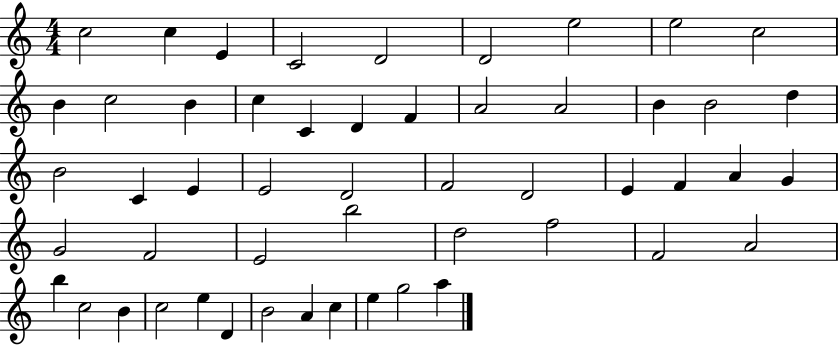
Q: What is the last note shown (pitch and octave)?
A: A5